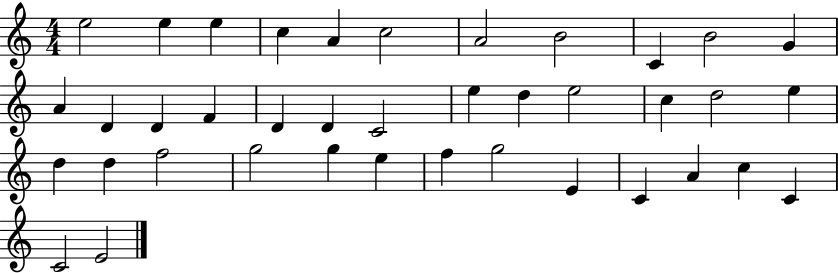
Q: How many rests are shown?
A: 0